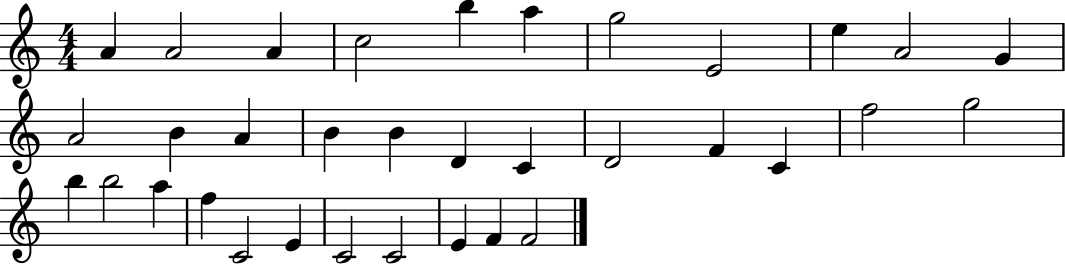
A4/q A4/h A4/q C5/h B5/q A5/q G5/h E4/h E5/q A4/h G4/q A4/h B4/q A4/q B4/q B4/q D4/q C4/q D4/h F4/q C4/q F5/h G5/h B5/q B5/h A5/q F5/q C4/h E4/q C4/h C4/h E4/q F4/q F4/h